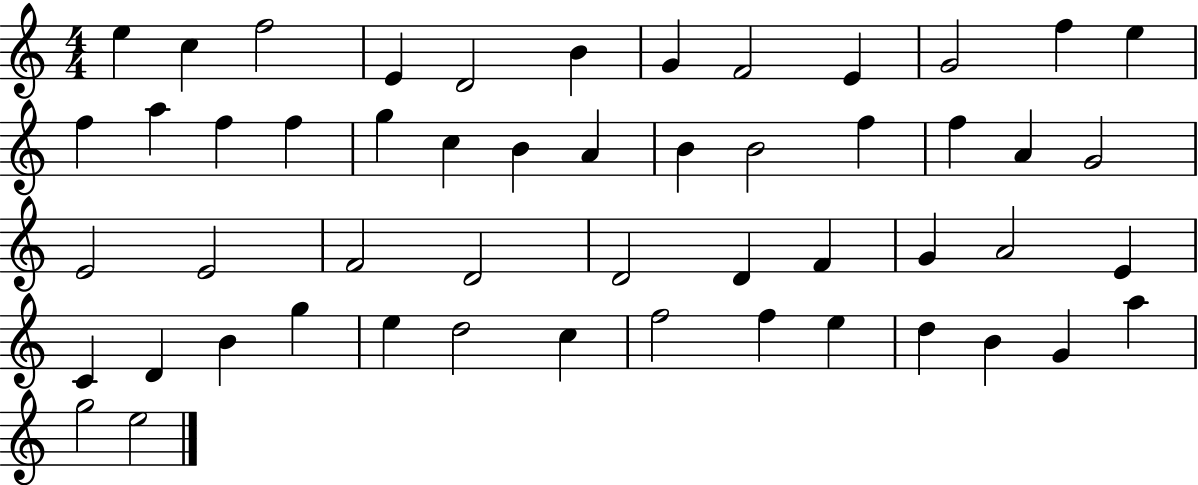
{
  \clef treble
  \numericTimeSignature
  \time 4/4
  \key c \major
  e''4 c''4 f''2 | e'4 d'2 b'4 | g'4 f'2 e'4 | g'2 f''4 e''4 | \break f''4 a''4 f''4 f''4 | g''4 c''4 b'4 a'4 | b'4 b'2 f''4 | f''4 a'4 g'2 | \break e'2 e'2 | f'2 d'2 | d'2 d'4 f'4 | g'4 a'2 e'4 | \break c'4 d'4 b'4 g''4 | e''4 d''2 c''4 | f''2 f''4 e''4 | d''4 b'4 g'4 a''4 | \break g''2 e''2 | \bar "|."
}